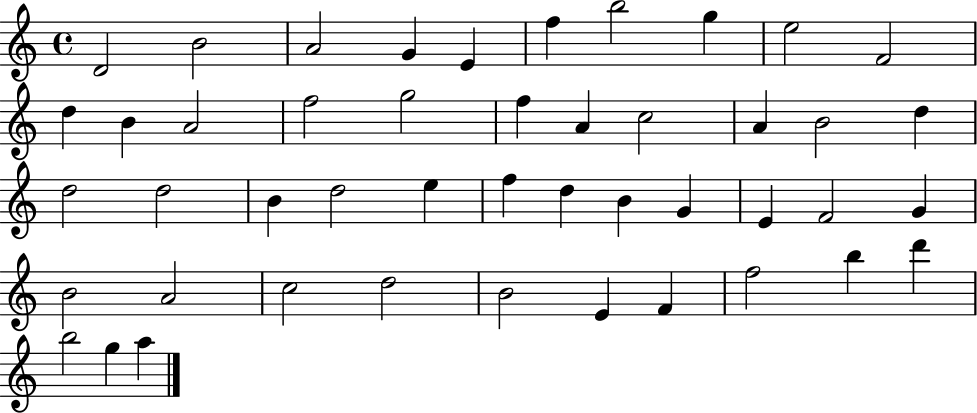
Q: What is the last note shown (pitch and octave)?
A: A5